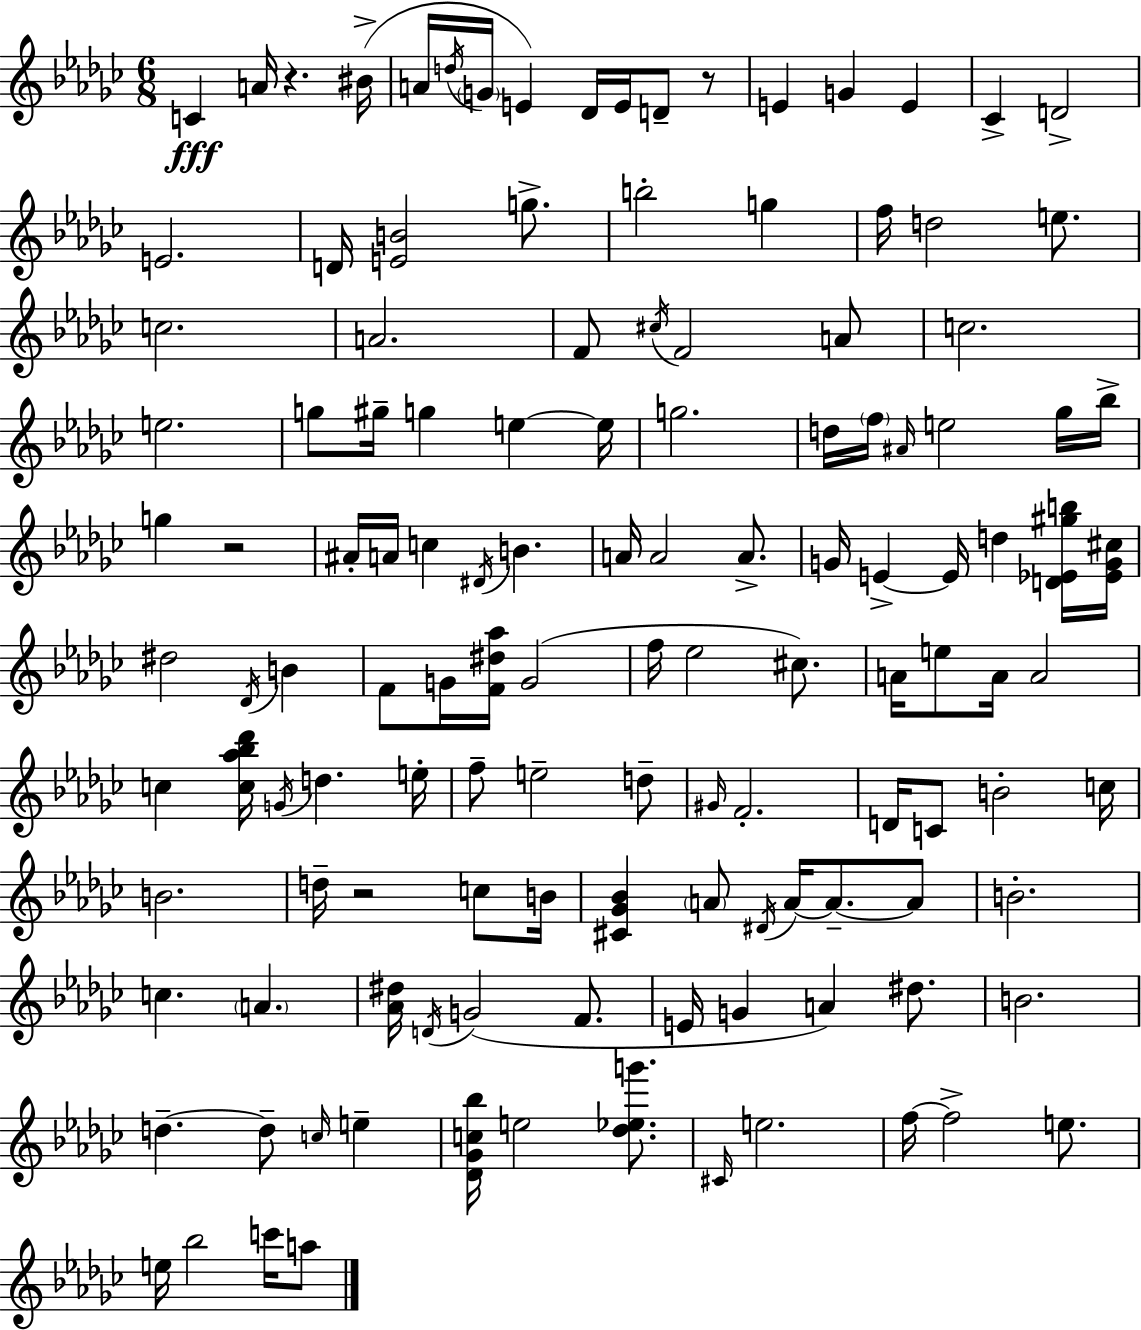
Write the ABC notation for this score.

X:1
T:
M:6/8
L:1/8
K:Ebm
!fff!=C2 =A/2 z3 (!accent!^B/2 | =A/2 {/=d/2} =G/2 =E2) _D/2 =E/2 !tenuto!=D z | =E2 =G2 =E2 | !accent!C2 !accent!=D4 |
=E6 | =D/2 [=E=B]4 !accent!=g3/2 | .=b4 =g2 | f/2 =d4 =e3/2 |
=c6 | =A6 | F {/^c/2} F4 =A | =c6 |
=e6 | =g !tenuto!^g/2 =g2 =e2- =e/2 | =g6 | =d/2 f/2 {^A/2} =e4 g/2 !accent!b/2 |
=g2 z4 | .^A/2 =A/2 =c2 {/^D/2} =B3 | =A/2 =A4 !accent!=A3/2 | =G/2 !accent!=E2- =E/2 =d2 [=D_E^g=b]/2 [_E=G^c]/2 |
^d4 {/_D/2} =B2 | F =G/2 [F^da]/2 (=G4 | f/2 e4 ^c3/2) | =A/2 =e =A/2 =A4 |
=c2 [=cabd']/2 {/=G/2} =d3 .=e/2 | !tenuto!f !tenuto!=e4 !tenuto!=d | {^G/2} .F6 | =D/2 =C .=B4 =c/2 |
=B6 | !tenuto!=d/2 z4 =c =B/2 | [^CGB]2 =A {/^D/2} =A/2- !tenuto!=A3/2- =A | .=B6 |
=c3 =A3 | [A^d]/2 {/=D/2} (=G4 F3/2 | =E/2 =G2 =A2) ^d3/2 | =B6 |
!tenuto!=d3- !tenuto!=d {=c/2} !tenuto!=e2 | [DG=cb]/2 =e4 [d_e=g']3/2 | {^C/2} =e6 | f/2- !accent!f4 =e3/2 |
=e/2 b4 =c'/2 =a |]